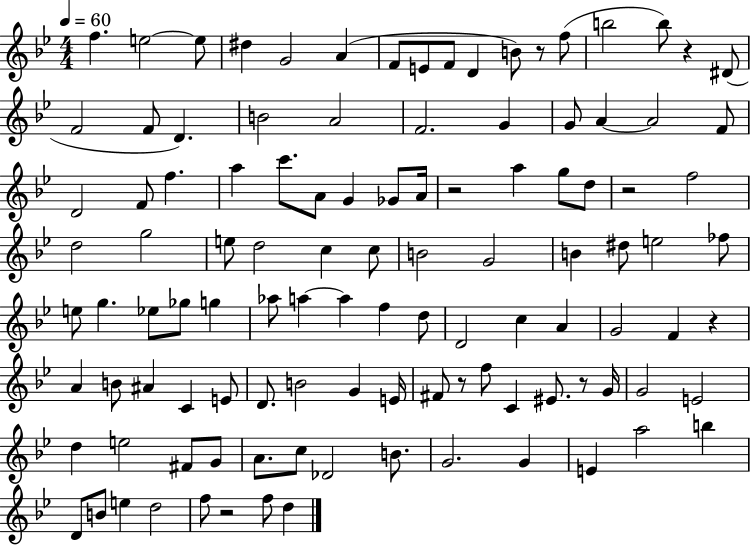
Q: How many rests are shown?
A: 8